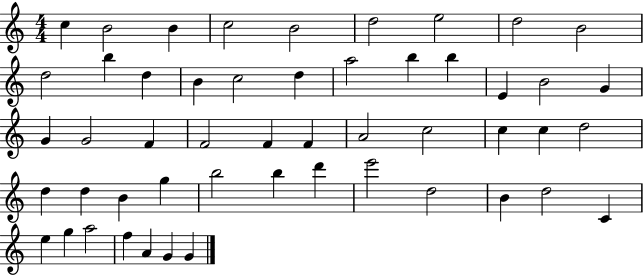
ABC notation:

X:1
T:
M:4/4
L:1/8
K:C
c2 B4 B2 | c4 B4 | d4 e4 | d4 B4 |
d4 b2 d2 | B2 c4 d2 | a4 b2 b2 | E2 B4 G2 |
G2 G4 F2 | F4 F2 F2 | A4 c4 | c2 c2 d4 |
d2 d2 B2 g2 | b4 b2 d'2 | e'4 d4 | B2 d4 C2 |
e2 g2 a4 | f2 A2 G2 G2 |]